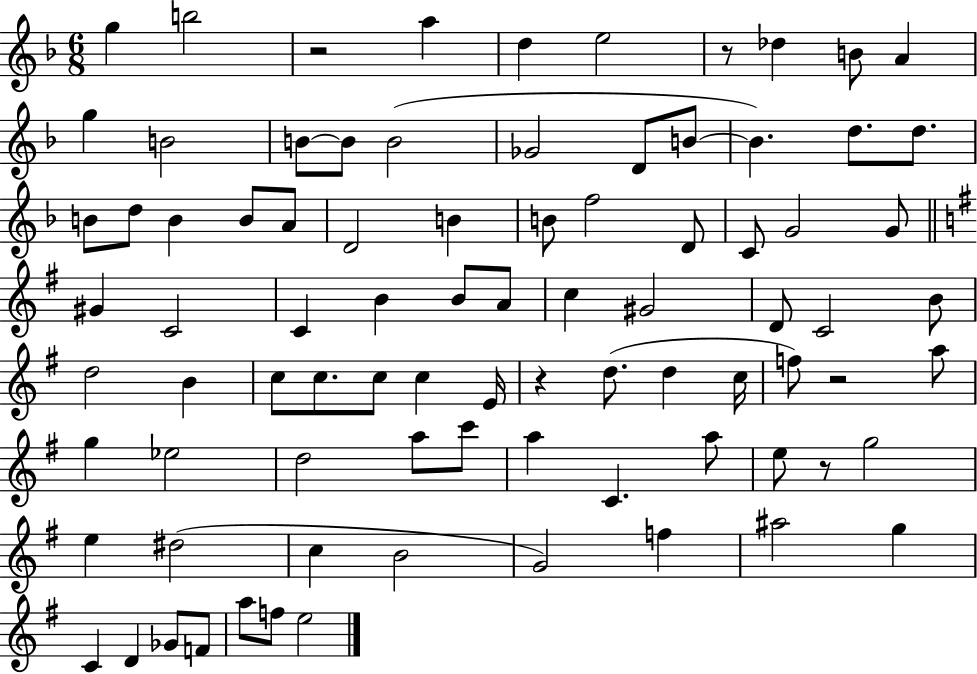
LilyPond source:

{
  \clef treble
  \numericTimeSignature
  \time 6/8
  \key f \major
  g''4 b''2 | r2 a''4 | d''4 e''2 | r8 des''4 b'8 a'4 | \break g''4 b'2 | b'8~ b'8 b'2( | ges'2 d'8 b'8~ | b'4.) d''8. d''8. | \break b'8 d''8 b'4 b'8 a'8 | d'2 b'4 | b'8 f''2 d'8 | c'8 g'2 g'8 | \break \bar "||" \break \key g \major gis'4 c'2 | c'4 b'4 b'8 a'8 | c''4 gis'2 | d'8 c'2 b'8 | \break d''2 b'4 | c''8 c''8. c''8 c''4 e'16 | r4 d''8.( d''4 c''16 | f''8) r2 a''8 | \break g''4 ees''2 | d''2 a''8 c'''8 | a''4 c'4. a''8 | e''8 r8 g''2 | \break e''4 dis''2( | c''4 b'2 | g'2) f''4 | ais''2 g''4 | \break c'4 d'4 ges'8 f'8 | a''8 f''8 e''2 | \bar "|."
}